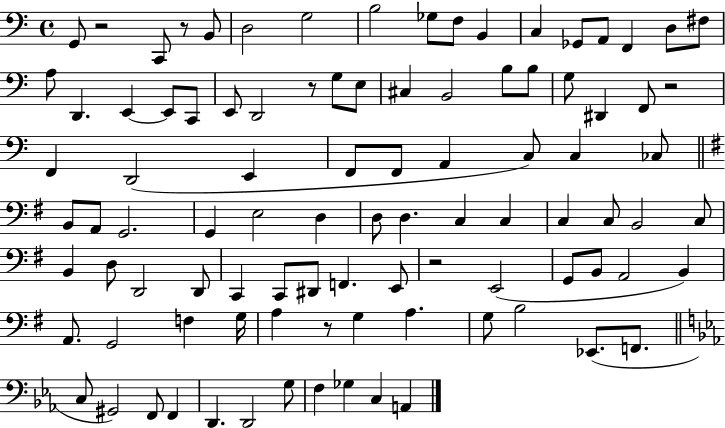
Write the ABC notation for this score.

X:1
T:
M:C
L:1/8
K:C clef=bass
G,, z4 C,, z B,, | D,4 G,4 | B,4 _G, F, B,,2 | C,2 _G,, A,, F,,2 D, ^F, |
A, D,,3 E,,2- E,, C,, | E,, D,,4 z G, E, | ^C,2 B,,4 B, B, | G, ^D,,2 F,, z4 |
F,,2 (D,,4 E,,2 | F,, F,, A,,2 C,) C,2 _C, ||
K:Em clef=bass
B,, A,, G,,6 | G,,2 E,4 D,2 | D, D,3 C,2 C,2 | C,2 C, B,,4 C, |
B,,2 D, D,,4 D,, | C,,2 C,, ^D,, =F,,3 E,, | z4 (E,,4 | G,, B,, A,,4 B,,2) |
A,,3/2 G,,4 =F,2 G,/2 | A,2 z G,2 A,3 | G, B,4 (_E,,3/2 =F,,3/2 ||
K:Eb clef=bass
C, ^G,,4) F,, F,,2 | D,,3 D,,4 G, | F,2 _G,2 C,2 =A,,2 |]